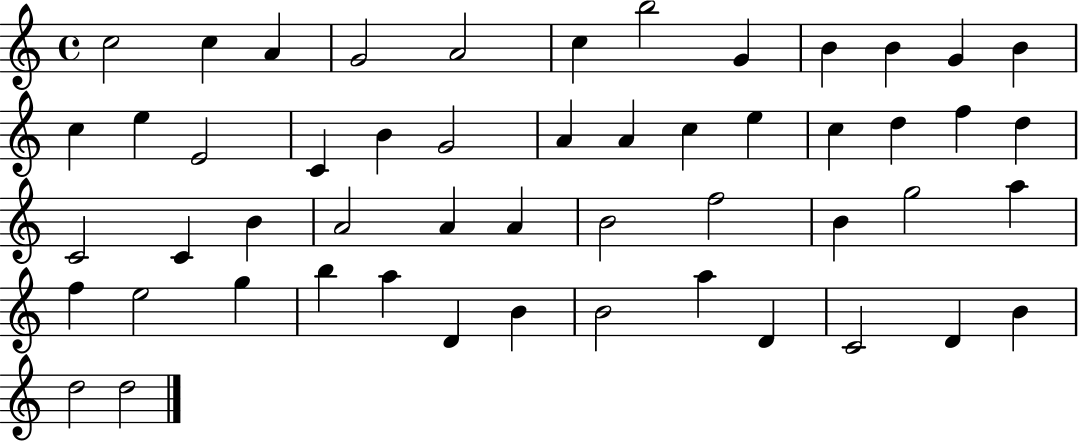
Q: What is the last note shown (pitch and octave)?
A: D5